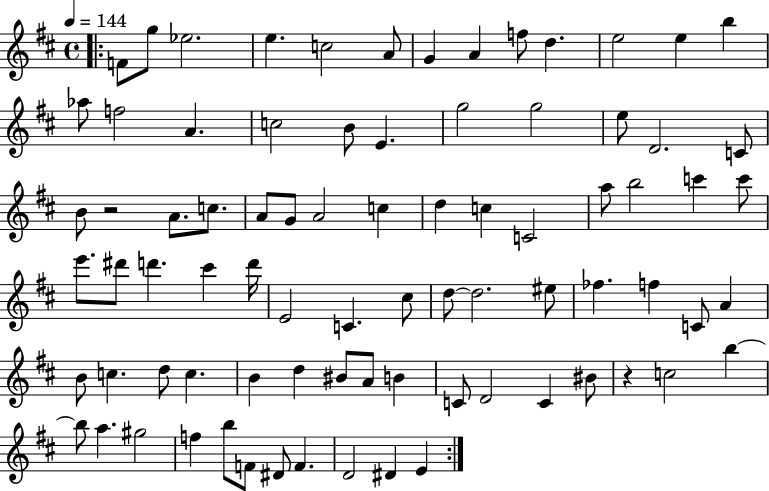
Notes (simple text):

F4/e G5/e Eb5/h. E5/q. C5/h A4/e G4/q A4/q F5/e D5/q. E5/h E5/q B5/q Ab5/e F5/h A4/q. C5/h B4/e E4/q. G5/h G5/h E5/e D4/h. C4/e B4/e R/h A4/e. C5/e. A4/e G4/e A4/h C5/q D5/q C5/q C4/h A5/e B5/h C6/q C6/e E6/e. D#6/e D6/q. C#6/q D6/s E4/h C4/q. C#5/e D5/e D5/h. E#5/e Fb5/q. F5/q C4/e A4/q B4/e C5/q. D5/e C5/q. B4/q D5/q B#4/e A4/e B4/q C4/e D4/h C4/q B#4/e R/q C5/h B5/q B5/e A5/q. G#5/h F5/q B5/e F4/e D#4/e F4/q. D4/h D#4/q E4/q